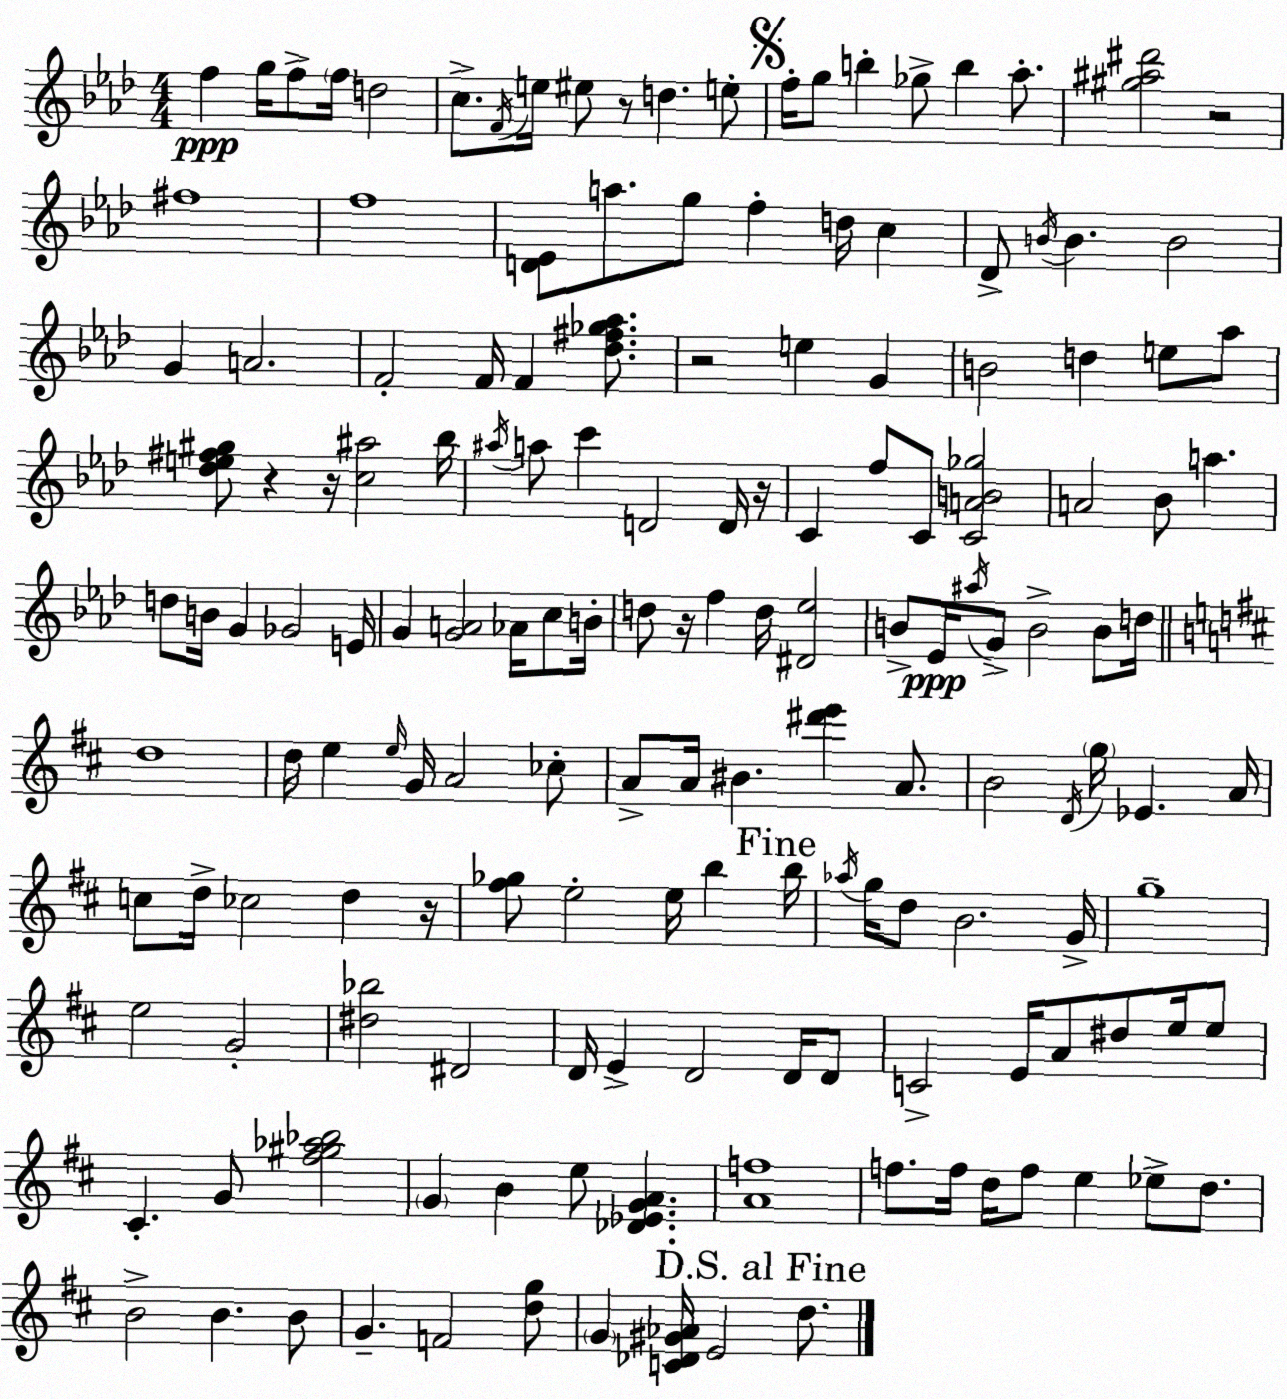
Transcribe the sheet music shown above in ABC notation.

X:1
T:
M:4/4
L:1/8
K:Ab
!ppp!f2 g/2 !accent!f f/2 =d4 | !accent!c3/2 {/F/2} =e/2 ^e z =d3 .=e !segno!| .f/2 g .=b2 !accent!_g =b2 .a3/2 | [^g^a^d']4 z4 |
^f8 | f8 | [=DE] =a3/2 g .f2 =d/2 c2 | !accent!D {/=B/2} =B3 =B4 |
G2 =A6 | .F4 F/2 F2 [d^f_ga]3/2 | z4 =e2 G2 | =B4 =d2 =e a |
[d=e^f^g] z2 z/2 [c^a]4 b/2 | {/^a/2} =a c'2 =D4 =D/2 z/2 | C2 f C [C=A=B_g]4 | =A4 B =a3 |
=d =B/2 G2 _G4 =E/2 | G2 [G=A]4 _A/2 c .=B/2 | =d z/2 f2 =d/2 [^De]4 | !accent!=B !ppp!E/2 {/^a/2} !accent!G !accent!=B4 =B =d/2 ||
K:Bm
d8 | d/2 e2 {e/2} G/2 A4 ._c | !accent!A A/2 ^B3 [^d'e']2 A3/2 | B4 {/D/2} g/2 _E3 A/2 |
=c !accent!d/2 _c4 d2 z/2 | [f_g] .e4 e/2 b2 b/2 "^Fine"| {/_a/2} g/2 d B6 !accent!G/2 | !tenuto!g8 |
e4 .G4 | [^d_b]4 ^D4 | D/2 !accent!E2 D4 D/2 D | !accent!=C4 E/2 A ^d e/2 e |
.C3 G [f^g_a_b]4 | G2 B2 e [_D_EGA]3 | [A=f]8 | =f3/2 =f/2 d/2 =f e2 !accent!_e d3/2 |
!accent!B4 B3 B | !tenuto!G3 =F4 [dg] | G2 [=C_D^G_A]/2 E4 =d3/2 "^D.S. al Fine"|]